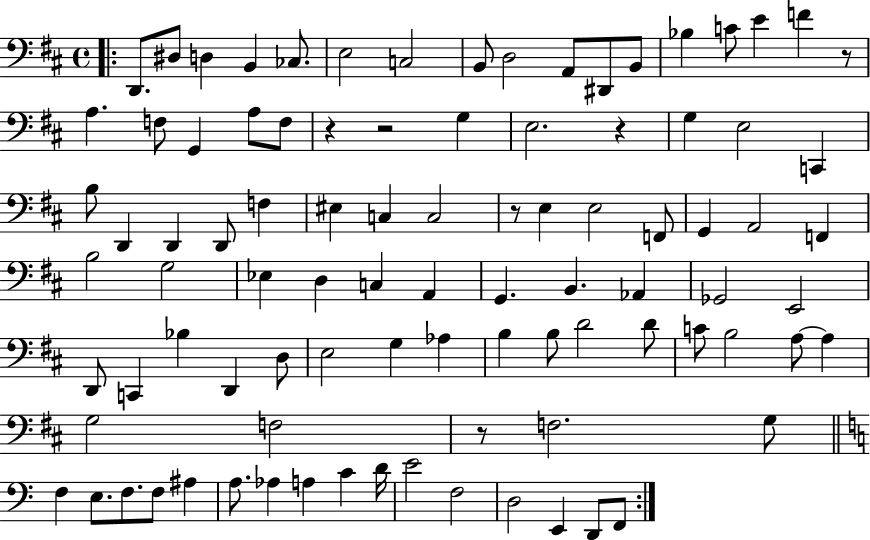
D2/e. D#3/e D3/q B2/q Cb3/e. E3/h C3/h B2/e D3/h A2/e D#2/e B2/e Bb3/q C4/e E4/q F4/q R/e A3/q. F3/e G2/q A3/e F3/e R/q R/h G3/q E3/h. R/q G3/q E3/h C2/q B3/e D2/q D2/q D2/e F3/q E#3/q C3/q C3/h R/e E3/q E3/h F2/e G2/q A2/h F2/q B3/h G3/h Eb3/q D3/q C3/q A2/q G2/q. B2/q. Ab2/q Gb2/h E2/h D2/e C2/q Bb3/q D2/q D3/e E3/h G3/q Ab3/q B3/q B3/e D4/h D4/e C4/e B3/h A3/e A3/q G3/h F3/h R/e F3/h. G3/e F3/q E3/e. F3/e. F3/e A#3/q A3/e. Ab3/q A3/q C4/q D4/s E4/h F3/h D3/h E2/q D2/e F2/e